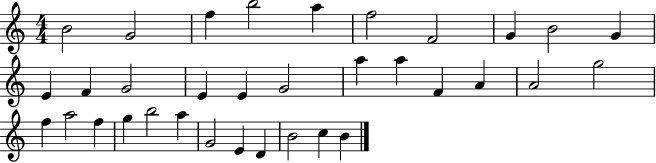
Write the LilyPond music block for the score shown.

{
  \clef treble
  \numericTimeSignature
  \time 4/4
  \key c \major
  b'2 g'2 | f''4 b''2 a''4 | f''2 f'2 | g'4 b'2 g'4 | \break e'4 f'4 g'2 | e'4 e'4 g'2 | a''4 a''4 f'4 a'4 | a'2 g''2 | \break f''4 a''2 f''4 | g''4 b''2 a''4 | g'2 e'4 d'4 | b'2 c''4 b'4 | \break \bar "|."
}